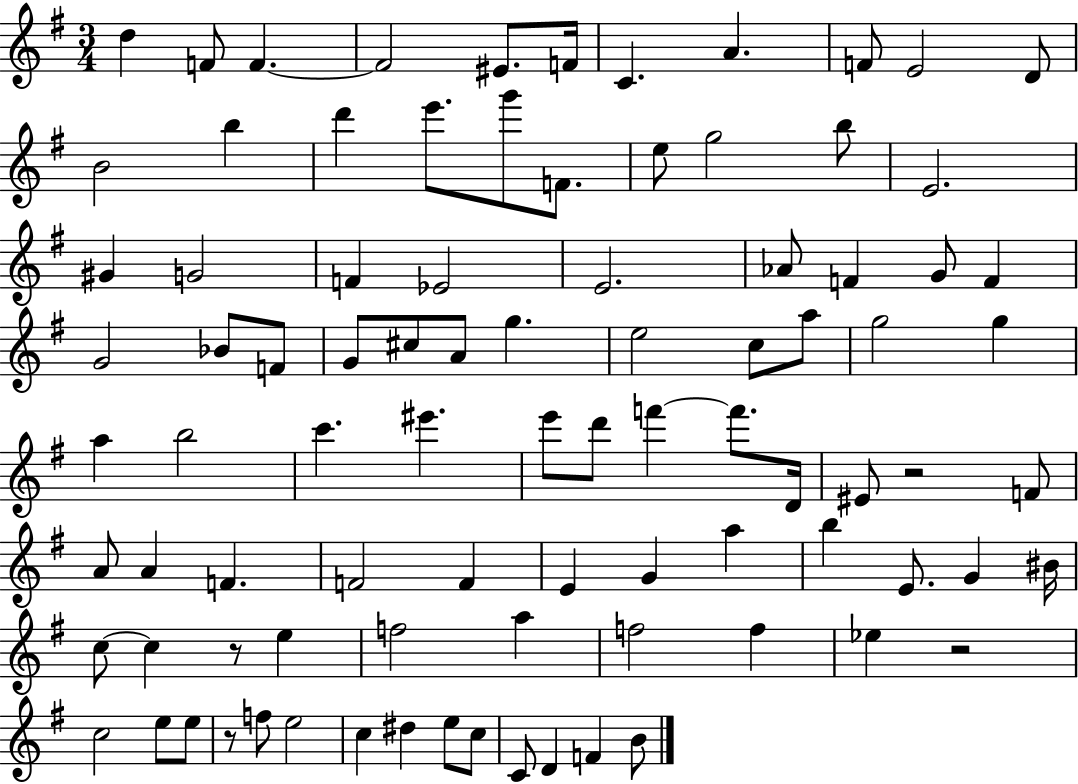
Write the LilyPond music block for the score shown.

{
  \clef treble
  \numericTimeSignature
  \time 3/4
  \key g \major
  d''4 f'8 f'4.~ | f'2 eis'8. f'16 | c'4. a'4. | f'8 e'2 d'8 | \break b'2 b''4 | d'''4 e'''8. g'''8 f'8. | e''8 g''2 b''8 | e'2. | \break gis'4 g'2 | f'4 ees'2 | e'2. | aes'8 f'4 g'8 f'4 | \break g'2 bes'8 f'8 | g'8 cis''8 a'8 g''4. | e''2 c''8 a''8 | g''2 g''4 | \break a''4 b''2 | c'''4. eis'''4. | e'''8 d'''8 f'''4~ f'''8. d'16 | eis'8 r2 f'8 | \break a'8 a'4 f'4. | f'2 f'4 | e'4 g'4 a''4 | b''4 e'8. g'4 bis'16 | \break c''8~ c''4 r8 e''4 | f''2 a''4 | f''2 f''4 | ees''4 r2 | \break c''2 e''8 e''8 | r8 f''8 e''2 | c''4 dis''4 e''8 c''8 | c'8 d'4 f'4 b'8 | \break \bar "|."
}